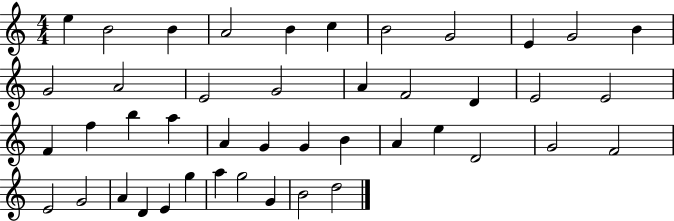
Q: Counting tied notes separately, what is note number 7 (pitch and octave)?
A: B4